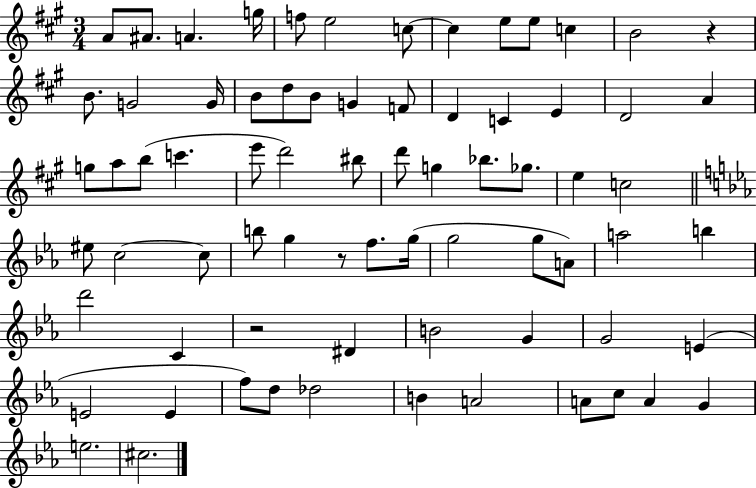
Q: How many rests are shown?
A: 3